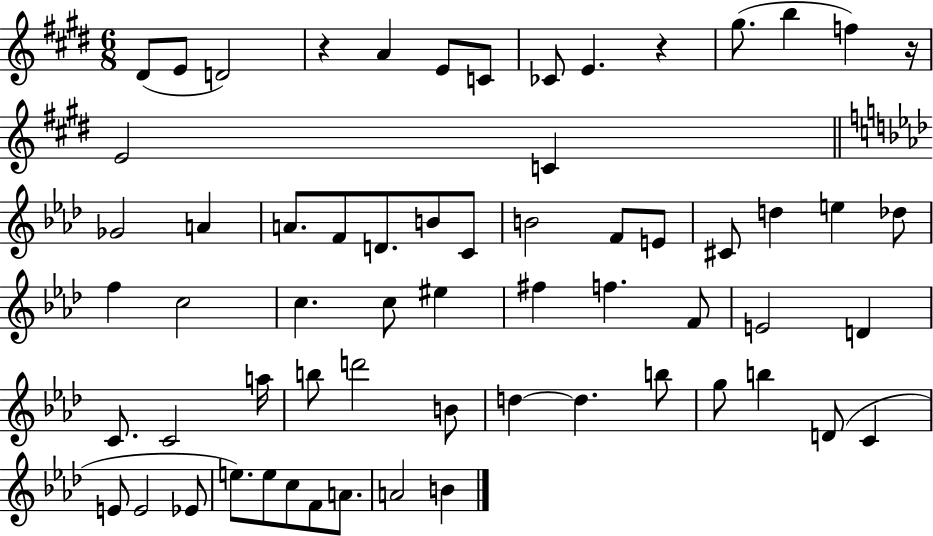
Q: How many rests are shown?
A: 3